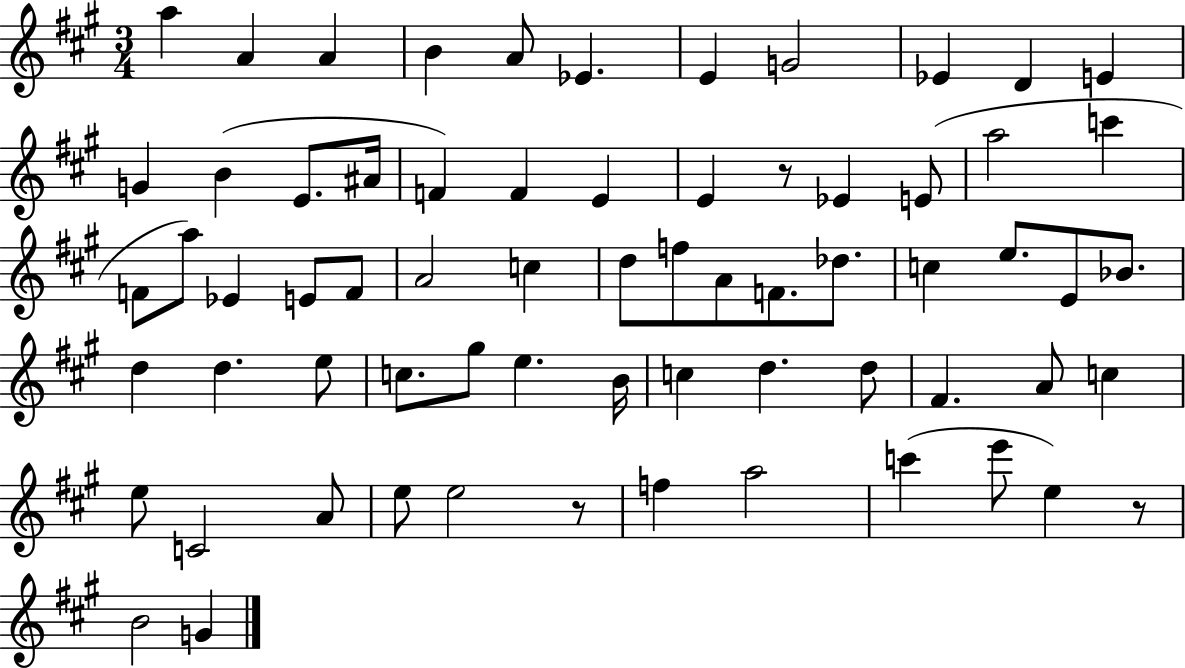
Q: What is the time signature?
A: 3/4